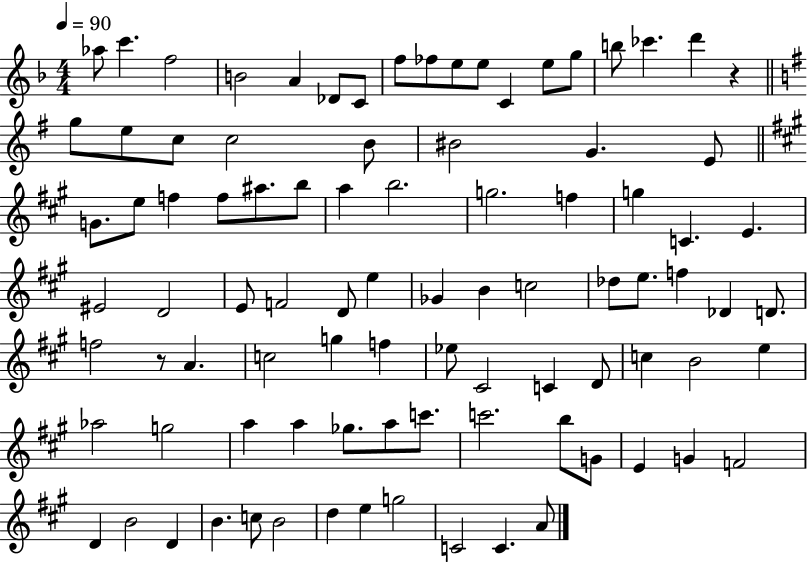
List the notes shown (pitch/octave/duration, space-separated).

Ab5/e C6/q. F5/h B4/h A4/q Db4/e C4/e F5/e Fb5/e E5/e E5/e C4/q E5/e G5/e B5/e Cb6/q. D6/q R/q G5/e E5/e C5/e C5/h B4/e B#4/h G4/q. E4/e G4/e. E5/e F5/q F5/e A#5/e. B5/e A5/q B5/h. G5/h. F5/q G5/q C4/q. E4/q. E#4/h D4/h E4/e F4/h D4/e E5/q Gb4/q B4/q C5/h Db5/e E5/e. F5/q Db4/q D4/e. F5/h R/e A4/q. C5/h G5/q F5/q Eb5/e C#4/h C4/q D4/e C5/q B4/h E5/q Ab5/h G5/h A5/q A5/q Gb5/e. A5/e C6/e. C6/h. B5/e G4/e E4/q G4/q F4/h D4/q B4/h D4/q B4/q. C5/e B4/h D5/q E5/q G5/h C4/h C4/q. A4/e